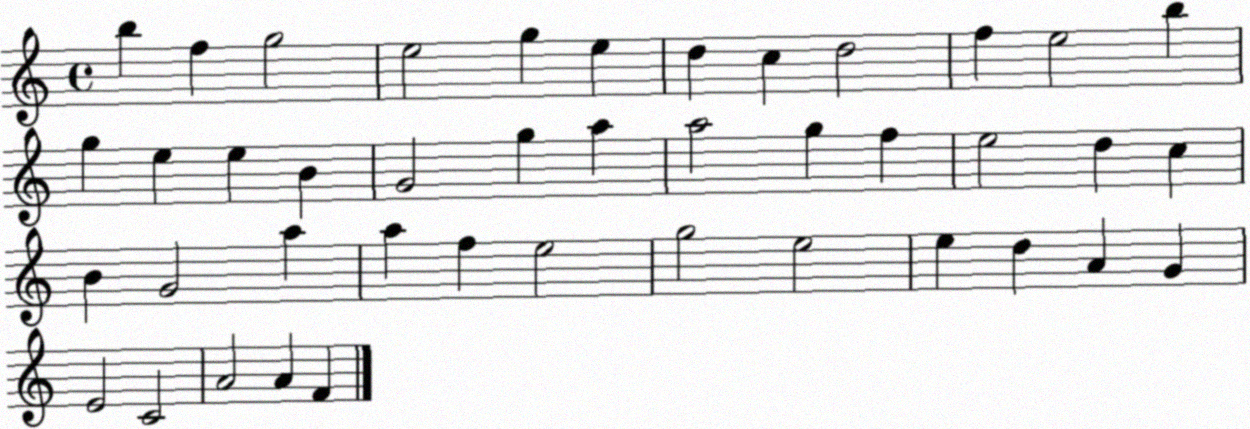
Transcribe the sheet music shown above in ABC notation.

X:1
T:
M:C
L:1/8
K:C
b2 f2 g4 | e4 g2 e2 | d2 c2 d4 | f2 e4 b2 |
g2 e2 e2 B2 | G4 g2 a2 | a4 g2 f2 | e4 d2 c2 |
B2 G4 a2 | a2 f2 e4 | g4 e4 | e2 d2 A2 G2 |
E4 C4 | A4 A2 F2 |]